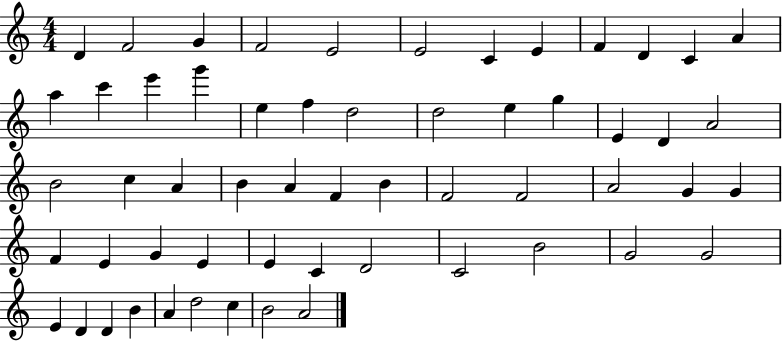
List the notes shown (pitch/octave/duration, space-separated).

D4/q F4/h G4/q F4/h E4/h E4/h C4/q E4/q F4/q D4/q C4/q A4/q A5/q C6/q E6/q G6/q E5/q F5/q D5/h D5/h E5/q G5/q E4/q D4/q A4/h B4/h C5/q A4/q B4/q A4/q F4/q B4/q F4/h F4/h A4/h G4/q G4/q F4/q E4/q G4/q E4/q E4/q C4/q D4/h C4/h B4/h G4/h G4/h E4/q D4/q D4/q B4/q A4/q D5/h C5/q B4/h A4/h